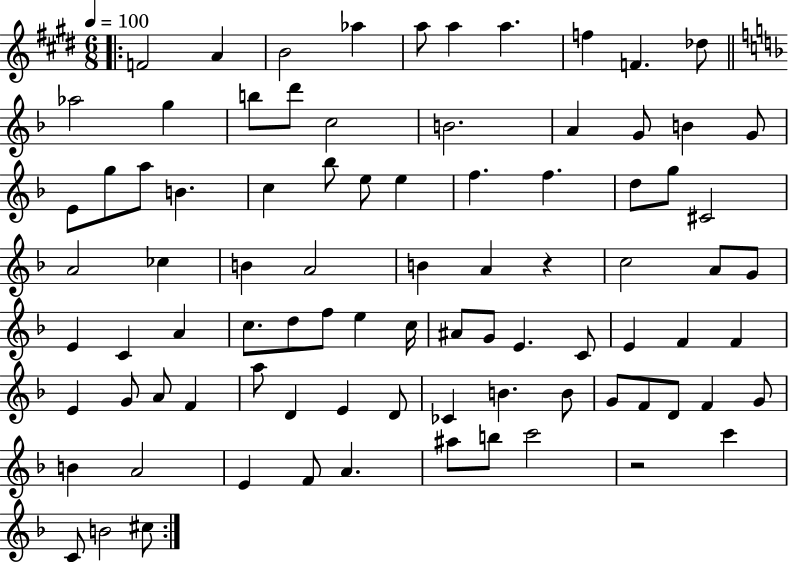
X:1
T:
M:6/8
L:1/8
Q:1/4=100
K:E
|: =F4 A2 | B4 _a2 | a a2 a3 | =f2 =F3 _d ||
K:Dm
_a4 g2 | =b d' c4 | =B6 | A2 G =B2 G |
E g a =B3 | c2 b e e2 | f3 f3 | d g ^C4 |
A4 _c2 | =B2 A4 | =B2 A2 z2 | c4 A G |
E2 C2 A2 | c3/2 d f e2 c/2 | ^A G E3 C | E2 F2 F2 |
E2 G A F2 | a D2 E2 D | _C2 =B3 =B | G F D F2 G |
=B2 A4 | E2 F A3 | ^a =b c'4 | z4 c'2 |
C =B4 ^c :|